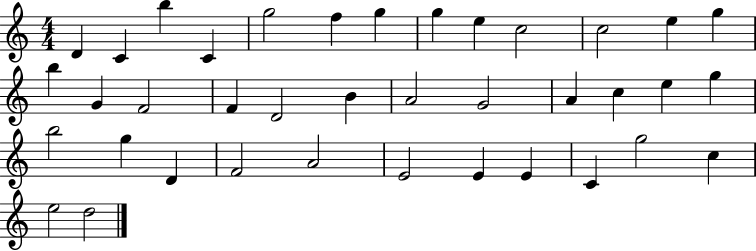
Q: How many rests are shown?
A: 0